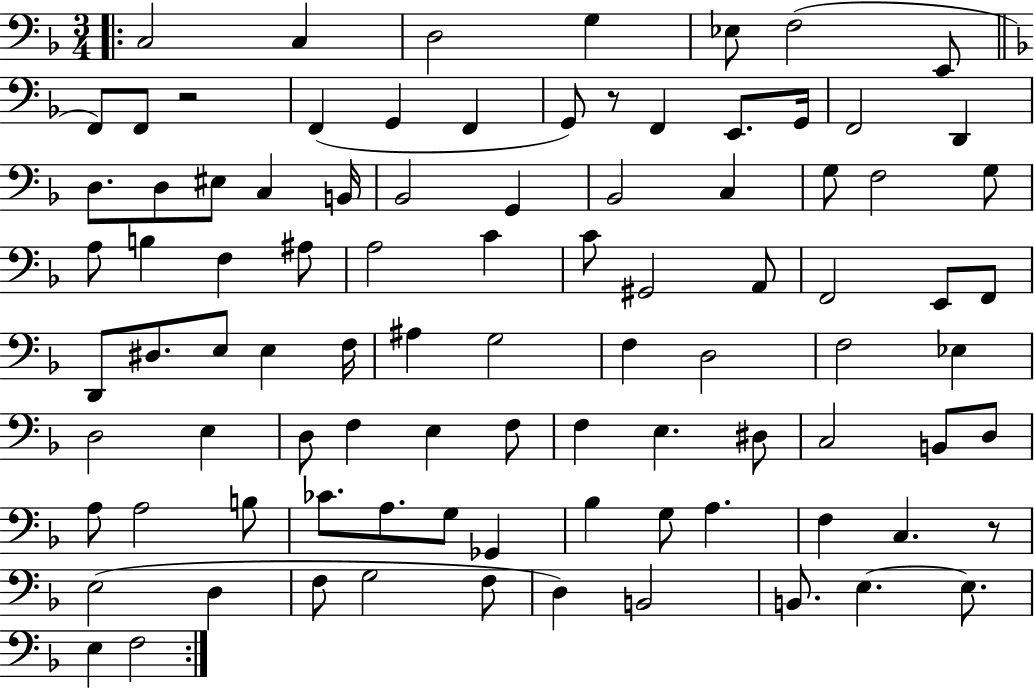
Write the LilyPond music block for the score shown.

{
  \clef bass
  \numericTimeSignature
  \time 3/4
  \key f \major
  \repeat volta 2 { \bar ".|:" c2 c4 | d2 g4 | ees8 f2( e,8 | \bar "||" \break \key d \minor f,8) f,8 r2 | f,4( g,4 f,4 | g,8) r8 f,4 e,8. g,16 | f,2 d,4 | \break d8. d8 eis8 c4 b,16 | bes,2 g,4 | bes,2 c4 | g8 f2 g8 | \break a8 b4 f4 ais8 | a2 c'4 | c'8 gis,2 a,8 | f,2 e,8 f,8 | \break d,8 dis8. e8 e4 f16 | ais4 g2 | f4 d2 | f2 ees4 | \break d2 e4 | d8 f4 e4 f8 | f4 e4. dis8 | c2 b,8 d8 | \break a8 a2 b8 | ces'8. a8. g8 ges,4 | bes4 g8 a4. | f4 c4. r8 | \break e2( d4 | f8 g2 f8 | d4) b,2 | b,8. e4.~ e8. | \break e4 f2 | }
}